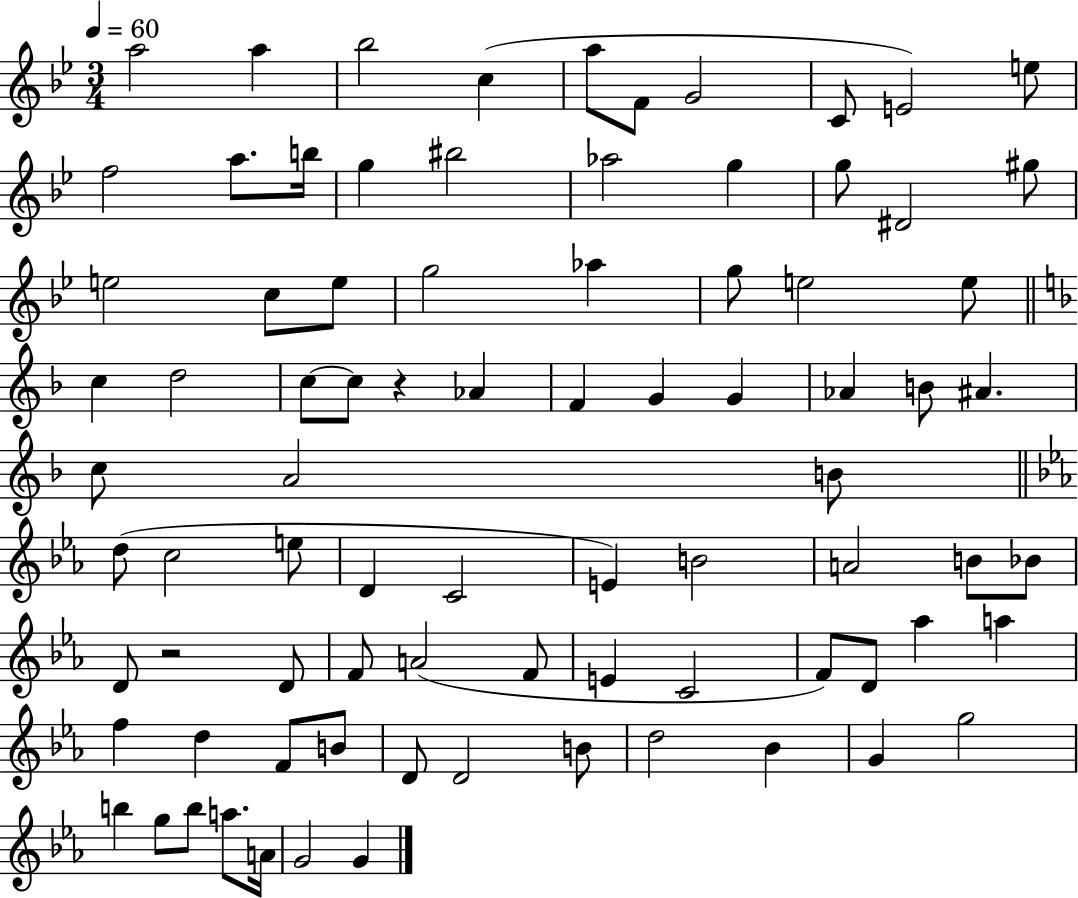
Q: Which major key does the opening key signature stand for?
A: Bb major